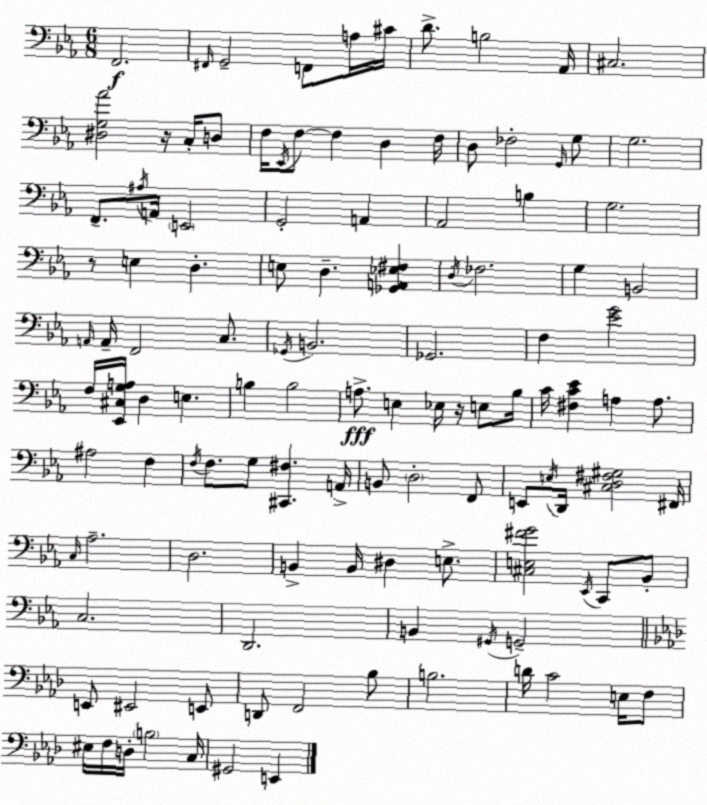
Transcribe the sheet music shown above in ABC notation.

X:1
T:
M:6/8
L:1/8
K:Cm clef=bass
!f!F,,6 | {^F,,/2} !tenuto!G,,4 =F,, =A,/2 ^C/2 | !accent!D3/2 =B,4 A,,/2 | ^C,6 |
[^D,G,A]4 z/2 .C,/2 =D, | F,/2 {/E,,/2} F,- F,2 D,2 F,/2 | D, ._F,4 {G,,/2} G, | G,6 |
!tenuto!F,,3/2 {/^A,/2} =A,,/2 =E,,4 | .G,,4 =A,,2 | A,,4 =B,2 | G,6 |
z =E,2 .D,3 | =E, !tenuto!D,3 [_G,,=A,,_E,^F,]2 | {/D,/2} _F,6 | G,2 =B,,4 |
{=A,,/2} !tenuto!=A,,/2 F,,4 C,3/2 | {/_G,,/2} =B,,6 | _G,,6 | F,2 [EG]4 |
F,/2 [E,,^C,G,=A,]/2 D,2 =E,3 | =B,2 =B,4 | !fff!!accent!=A,3/2 =E,2 _E,/2 z/2 =E, B,/2 | C/2 [^F,CE]2 =A,2 =A,3/2 |
^A,4 F,2 | {/F,/2} F,3/2 G, [^C,,^F,]3 !accent!=A,,/2 | =B,, .D,4 F,, | =E,, {/=E,/2} D,,/2 [^C,D,^F,^G,]4 ^F,,/2 |
{C,/2} !tenuto!A,6 | D,6 | !accent!=B,,2 =B,,/2 ^D,2 !accent!=E,3/2 | [^C,=E,^FG]4 {/_E,,/2} =C,, .B,, |
C,6 | D,,6 | =B,,2 {/^G,,/2} !tenuto!=G,,4 ||
K:Ab clef=bass
=E,, ^E,,4 =E,, | =D,, F,,4 B, | =B,6 | =D/2 C4 =E,/2 F, |
^E,/2 F,/2 .=D,/2 =B,4 C,/2 | ^G,,4 =E,,2 |]